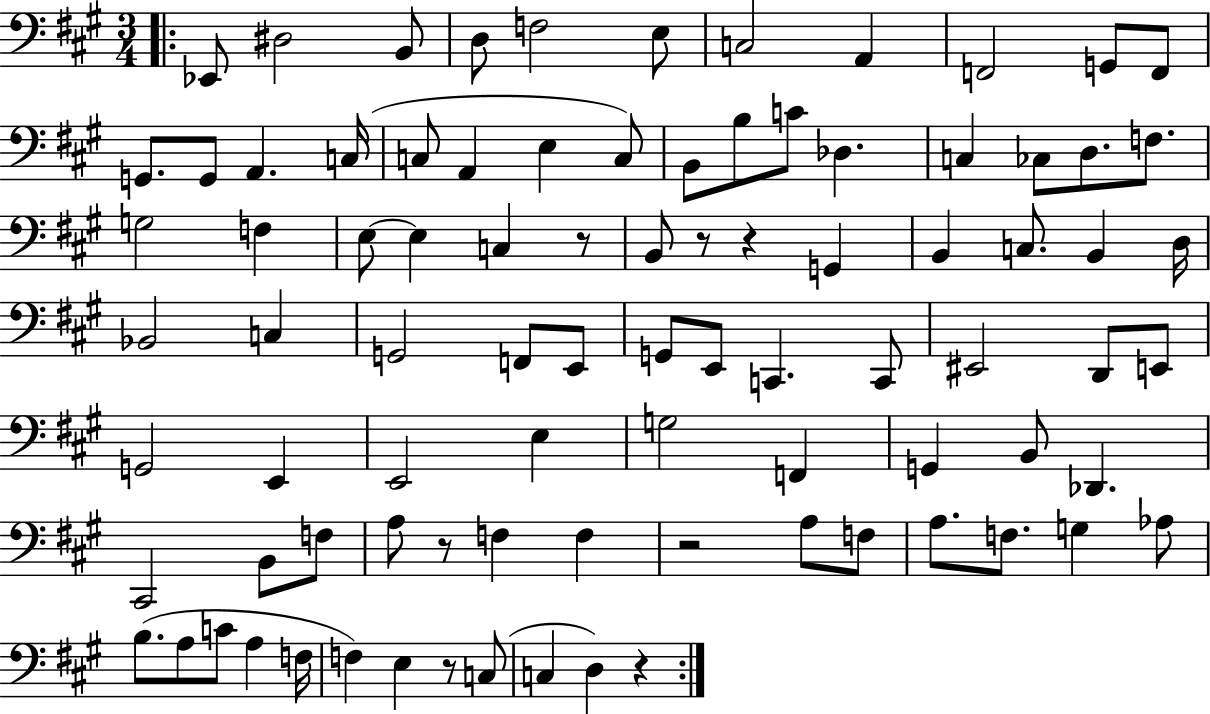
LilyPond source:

{
  \clef bass
  \numericTimeSignature
  \time 3/4
  \key a \major
  \repeat volta 2 { \bar ".|:" ees,8 dis2 b,8 | d8 f2 e8 | c2 a,4 | f,2 g,8 f,8 | \break g,8. g,8 a,4. c16( | c8 a,4 e4 c8) | b,8 b8 c'8 des4. | c4 ces8 d8. f8. | \break g2 f4 | e8~ e4 c4 r8 | b,8 r8 r4 g,4 | b,4 c8. b,4 d16 | \break bes,2 c4 | g,2 f,8 e,8 | g,8 e,8 c,4. c,8 | eis,2 d,8 e,8 | \break g,2 e,4 | e,2 e4 | g2 f,4 | g,4 b,8 des,4. | \break cis,2 b,8 f8 | a8 r8 f4 f4 | r2 a8 f8 | a8. f8. g4 aes8 | \break b8.( a8 c'8 a4 f16 | f4) e4 r8 c8( | c4 d4) r4 | }
}